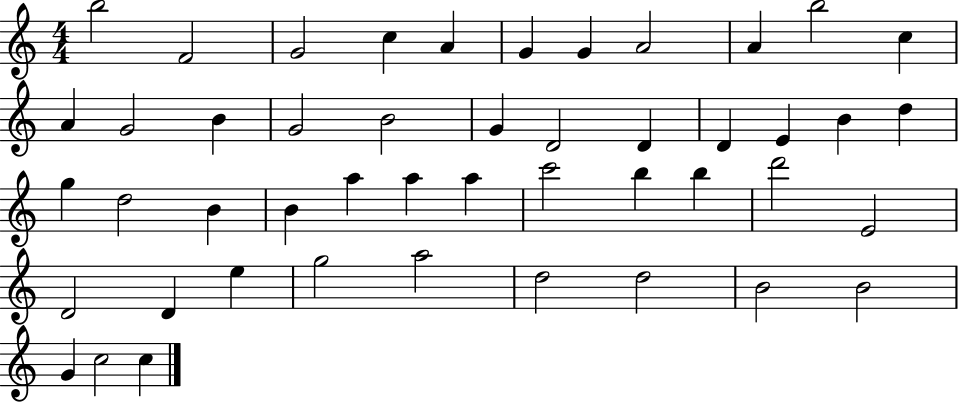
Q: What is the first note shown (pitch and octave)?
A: B5